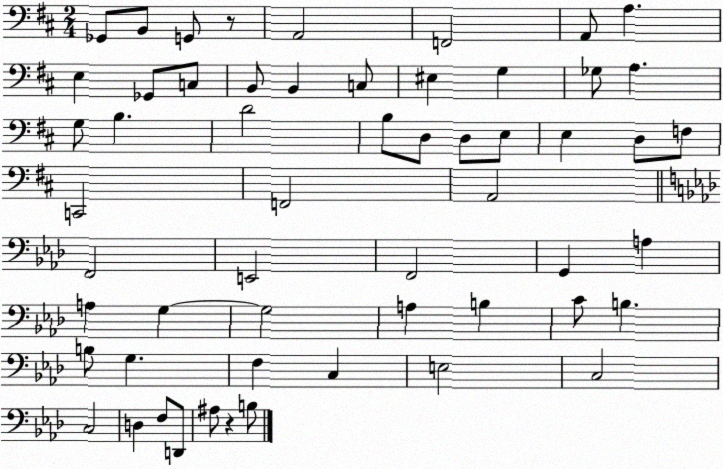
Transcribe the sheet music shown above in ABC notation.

X:1
T:
M:2/4
L:1/8
K:D clef=bass
_G,, B,, =G,, z | A,,4 | =F,,4 | A,, A,3 |
E,2 _G,, =C, | B,, B,,2 =C, | ^E,2 G,2 | _G, A,3 |
G, B,3 | D4 | B, D, D, E, | E,2 D, =F, |
=C,,4 | =F,,4 | A,,4 ||
K:Ab clef=bass
F,,4 | =E,,4 | F,,4 | G,,2 =A,2 |
=A,2 G,2- | G,4 | =A,2 =B,2 | C =B,3 |
=B, G,3 | F,2 C,2 | =E,4 | C,4 |
C,4 | =D,2 F, =D,, | ^A, z2 =B, |]